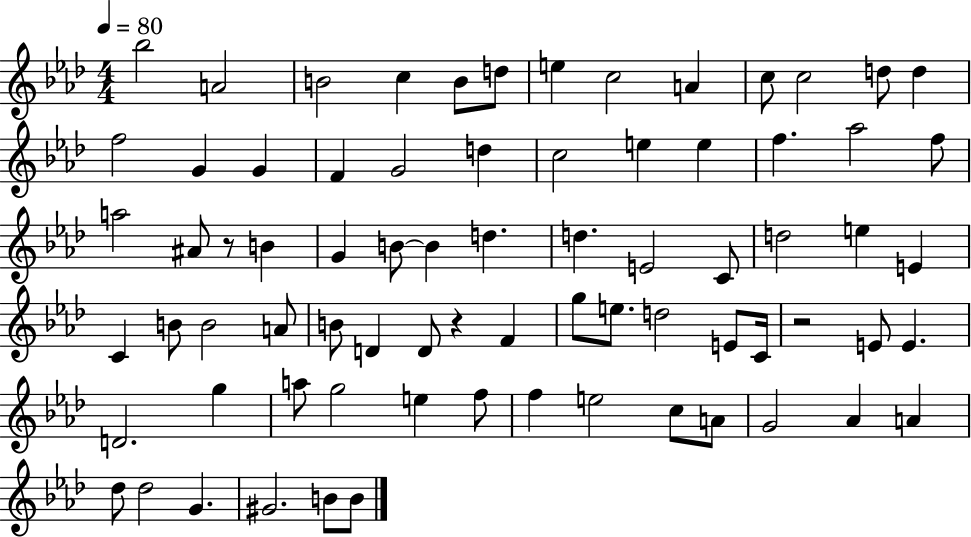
Bb5/h A4/h B4/h C5/q B4/e D5/e E5/q C5/h A4/q C5/e C5/h D5/e D5/q F5/h G4/q G4/q F4/q G4/h D5/q C5/h E5/q E5/q F5/q. Ab5/h F5/e A5/h A#4/e R/e B4/q G4/q B4/e B4/q D5/q. D5/q. E4/h C4/e D5/h E5/q E4/q C4/q B4/e B4/h A4/e B4/e D4/q D4/e R/q F4/q G5/e E5/e. D5/h E4/e C4/s R/h E4/e E4/q. D4/h. G5/q A5/e G5/h E5/q F5/e F5/q E5/h C5/e A4/e G4/h Ab4/q A4/q Db5/e Db5/h G4/q. G#4/h. B4/e B4/e